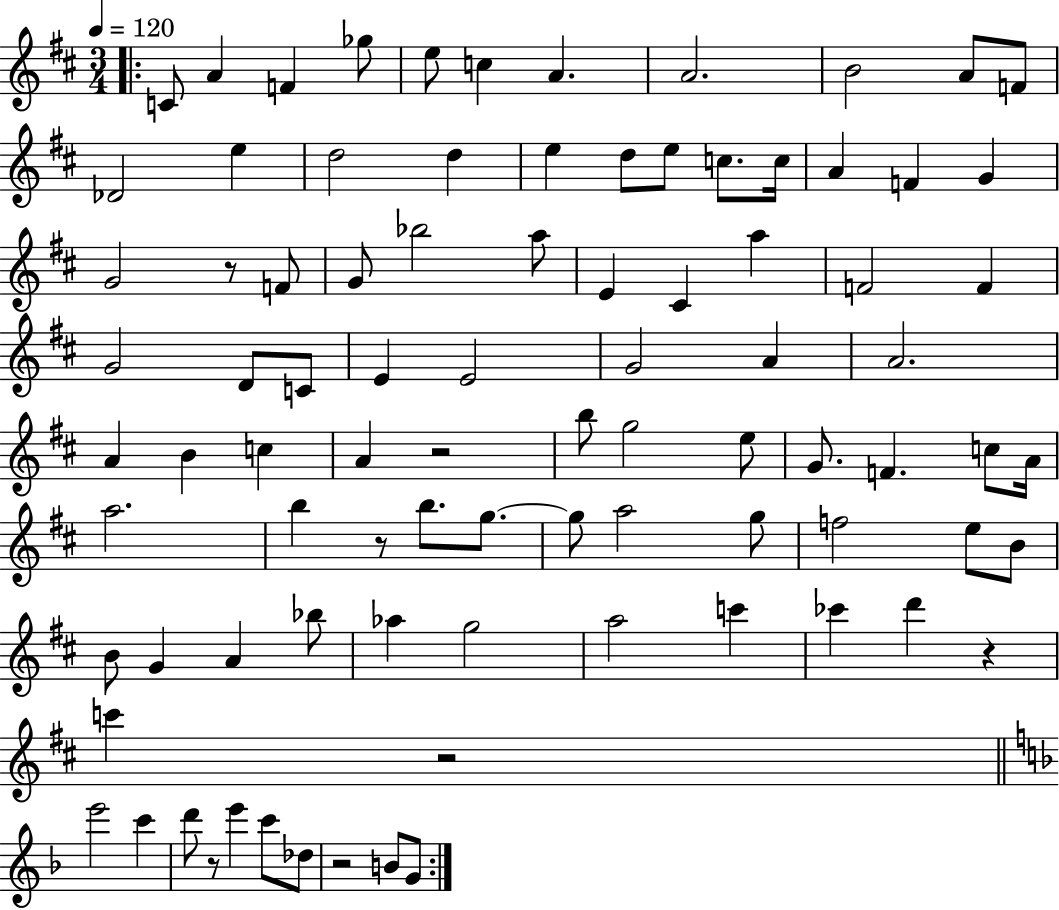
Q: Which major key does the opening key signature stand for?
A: D major